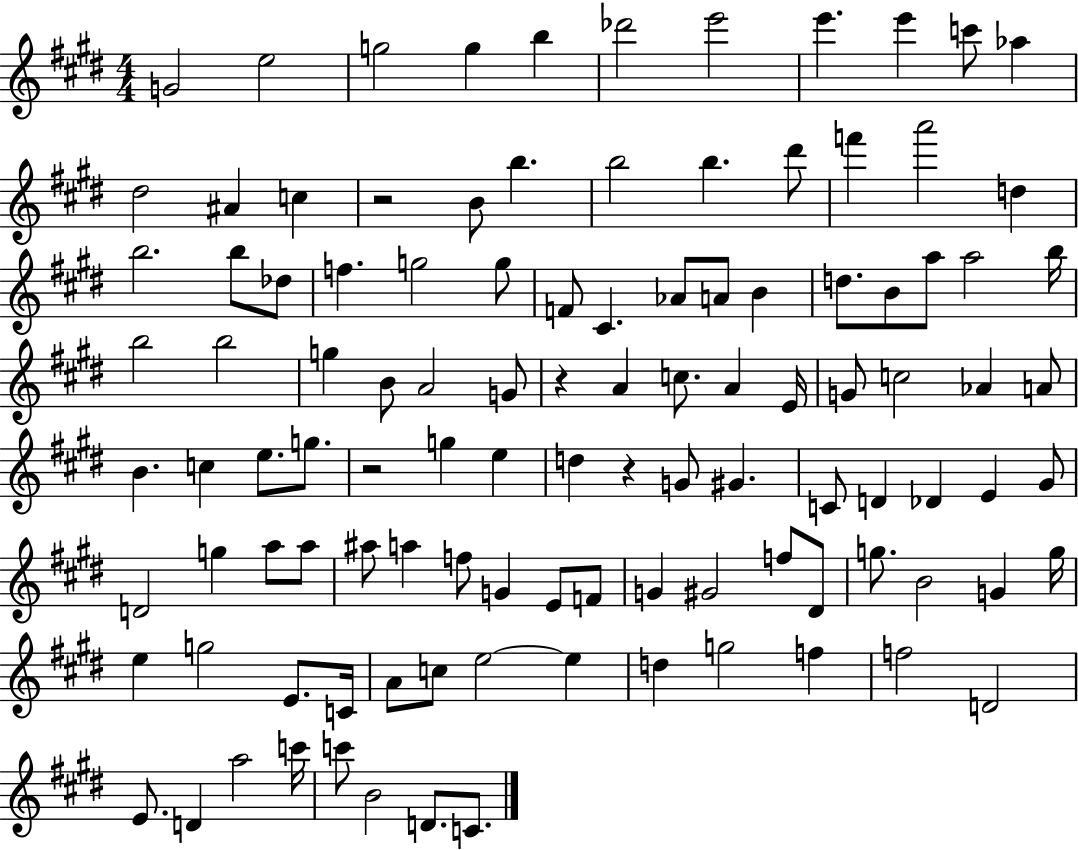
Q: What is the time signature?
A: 4/4